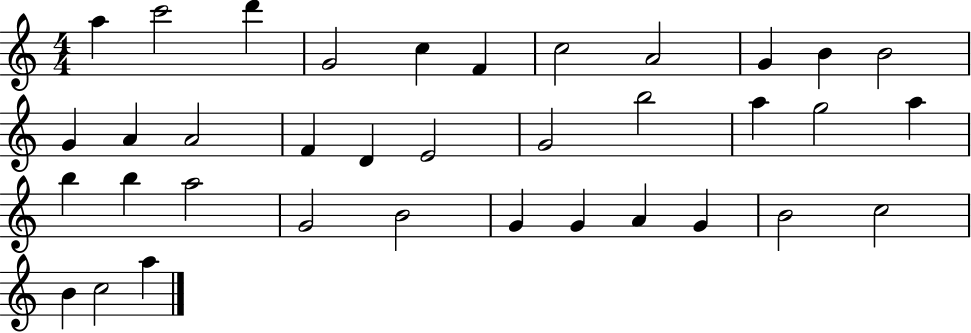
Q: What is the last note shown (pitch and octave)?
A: A5